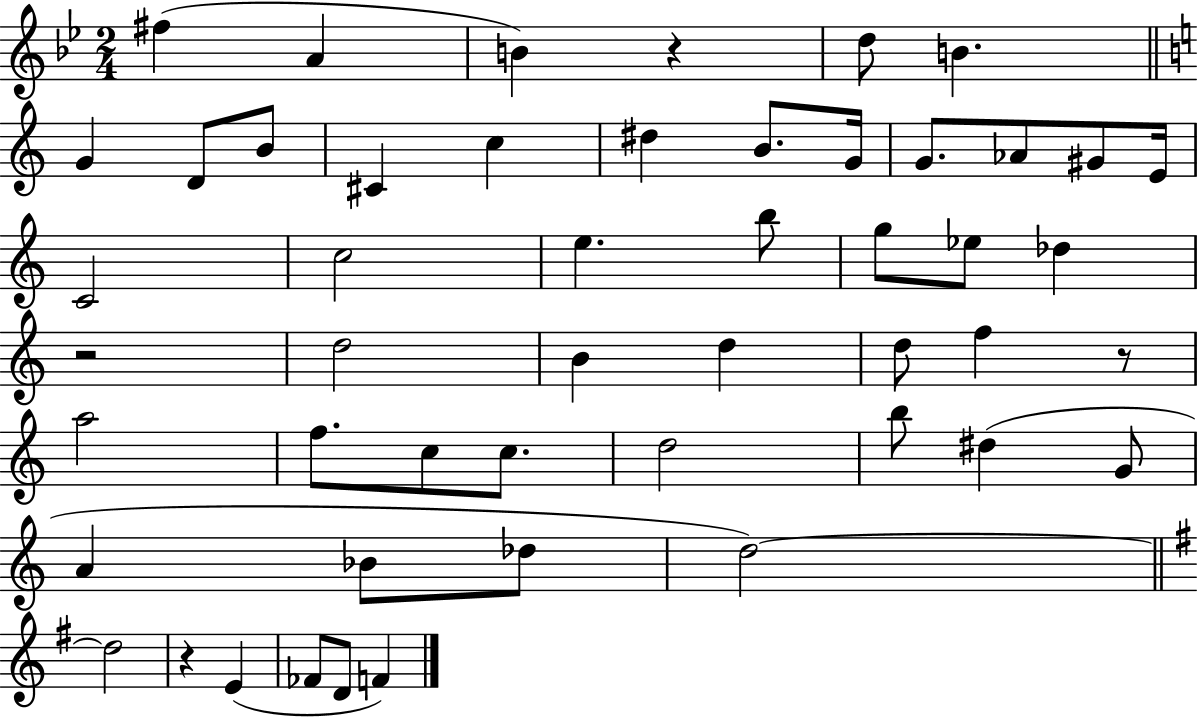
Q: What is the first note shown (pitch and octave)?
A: F#5